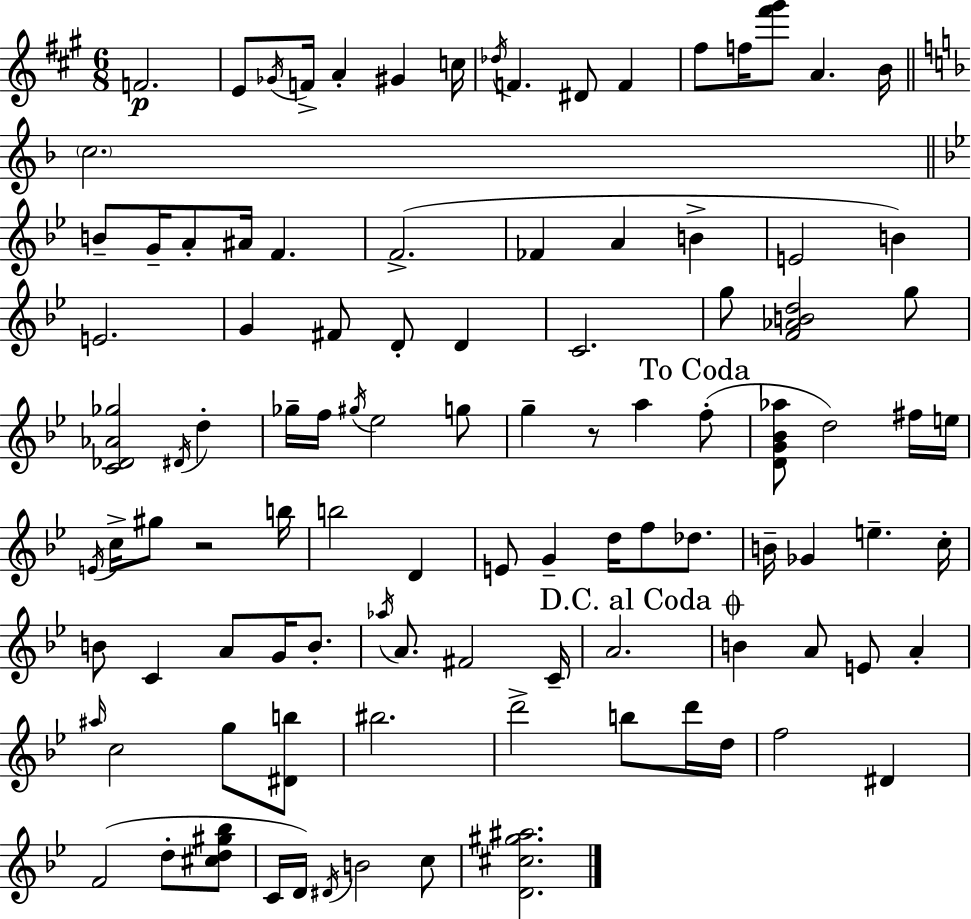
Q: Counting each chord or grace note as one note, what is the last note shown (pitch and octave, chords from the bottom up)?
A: [D4,C#5,G#5,A#5]